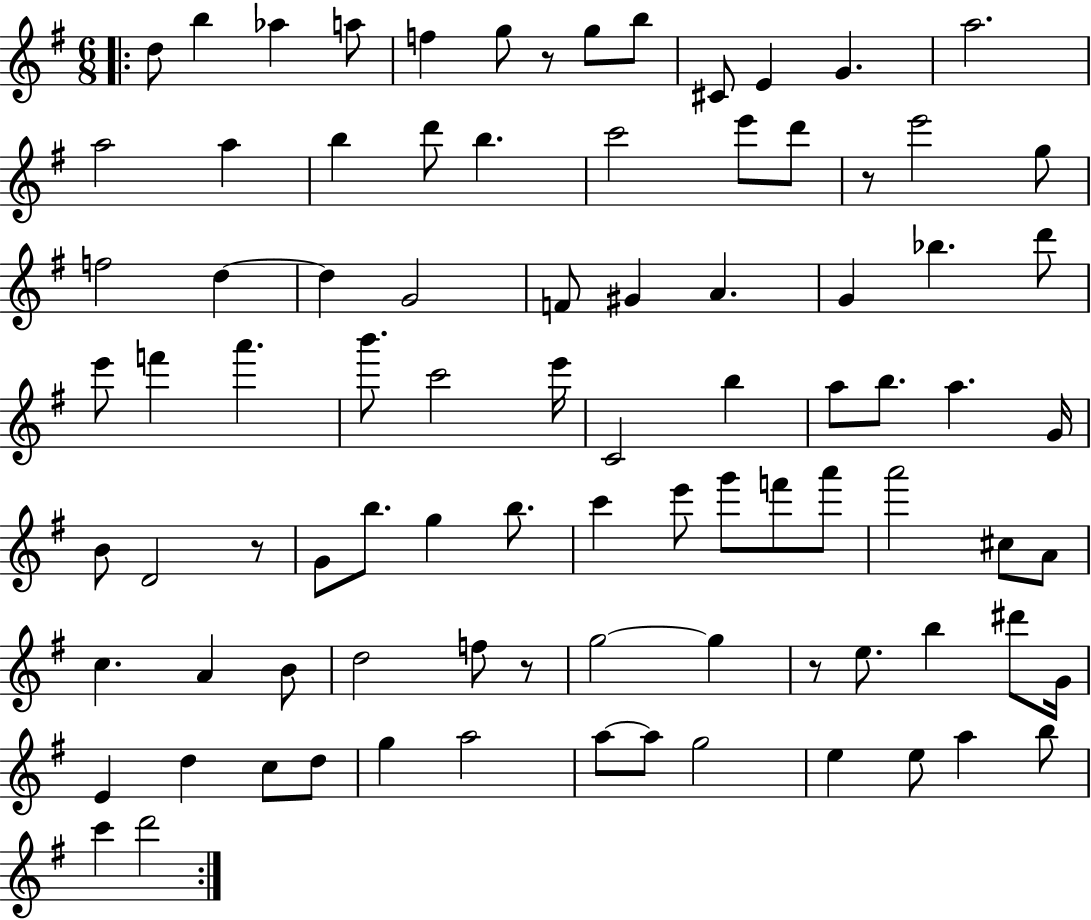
X:1
T:
M:6/8
L:1/8
K:G
|: d b2 _a2 =a | =f2 g z g b | ^C E2 G3 | a6 |
a4 a2 | b2 d' b3 | c'4 e' d' | z e'4 g |
=f4 d2- | d2 G4 | =F ^G2 A3 | G2 _b3 d' |
e' =f'2 a'3 | b'3/2 c'4 e'/2 | C4 b2 | a b3/2 a3 G/2 |
B D4 z | G b3/2 g2 b3/2 | c'2 e' g' =f' a' | a'4 ^c A |
c3 A2 B | d4 =f z | g4- g2 | z e3/2 b2 ^d' G/2 |
E2 d2 c d | g2 a4 | a- a g4 | e2 e a2 b |
c'2 d'4 :|